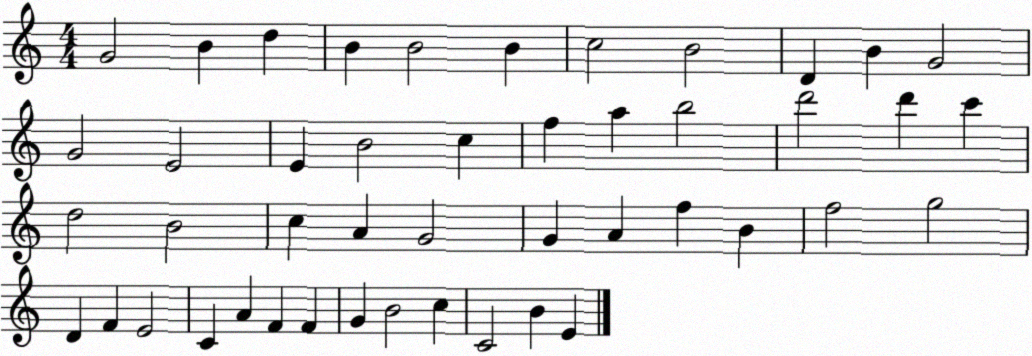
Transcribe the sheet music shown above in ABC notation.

X:1
T:
M:4/4
L:1/8
K:C
G4 B2 d2 | B2 B4 B2 | c4 B4 | D2 B2 G4 |
G4 E4 | E2 B4 c2 | f2 a2 b4 | d'4 d'2 c'2 |
d4 B4 | c2 A2 G4 | G2 A2 f2 B2 | f4 g4 |
D2 F2 E4 | C2 A2 F2 F2 | G2 B4 c2 | C4 B2 E2 |]